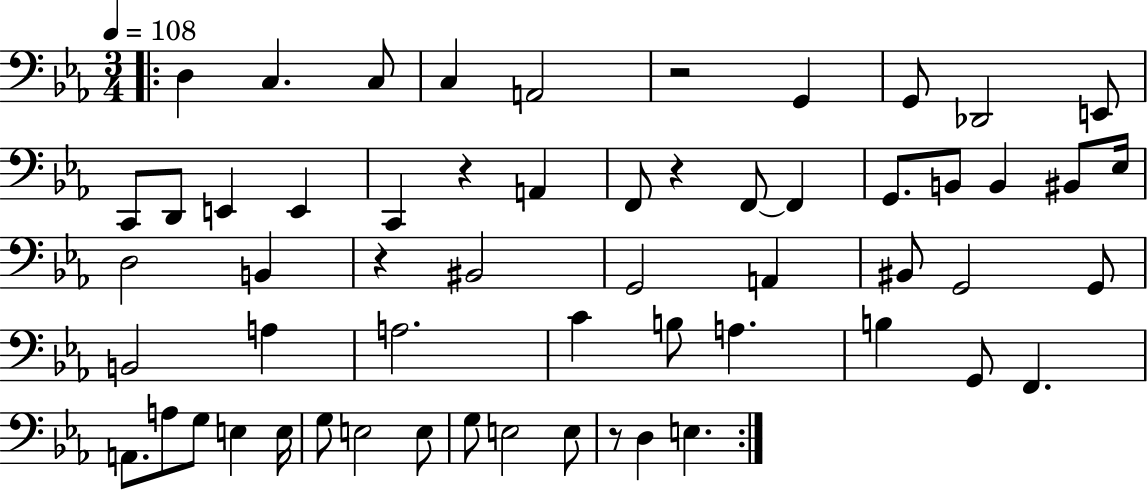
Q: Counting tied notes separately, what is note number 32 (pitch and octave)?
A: B2